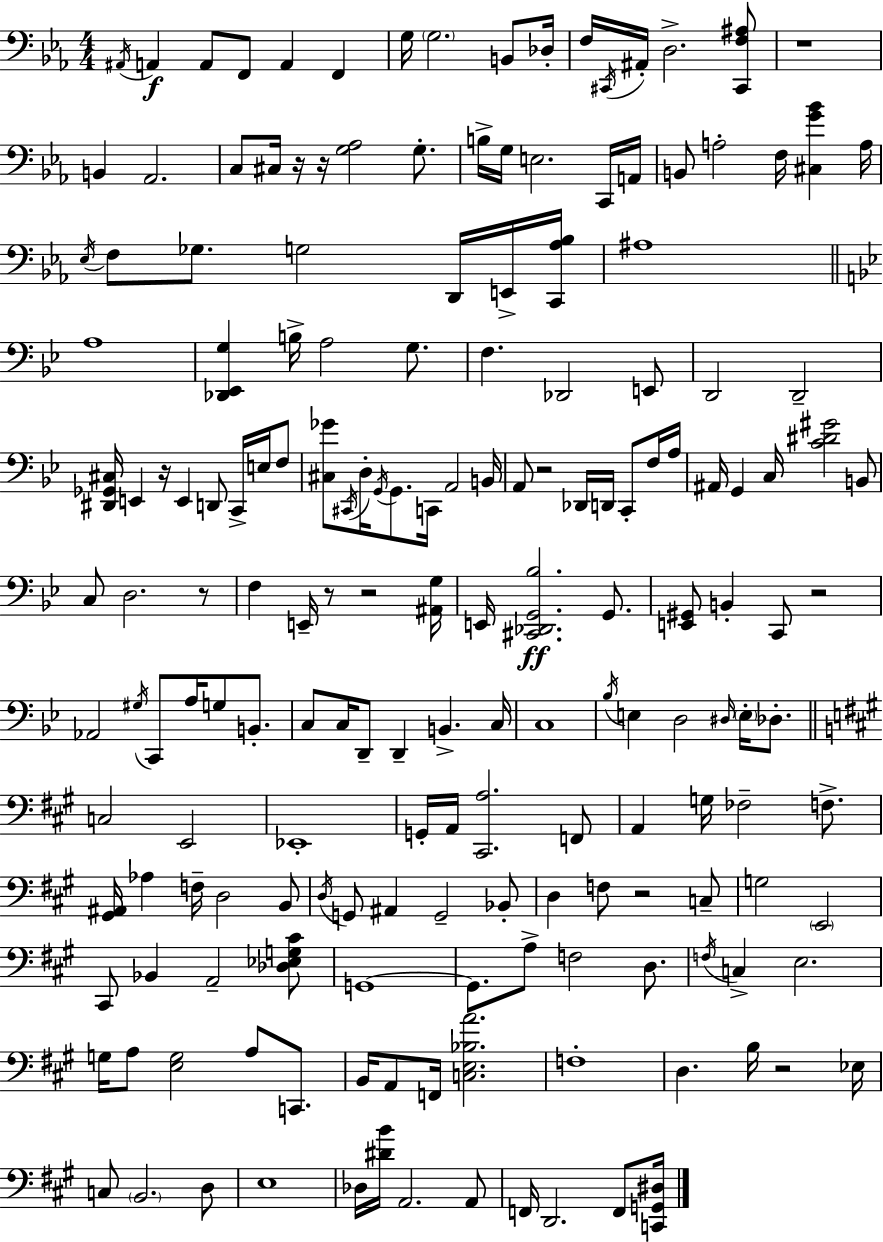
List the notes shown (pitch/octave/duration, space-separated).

{A#2/s} A2/q A2/e F2/e A2/q F2/q G3/s G3/h. B2/e Db3/s F3/s {C#2/s} A#2/s D3/h. [C#2,F3,A#3]/e R/w B2/q Ab2/h. C3/e C#3/s R/s R/s [G3,Ab3]/h G3/e. B3/s G3/s E3/h. C2/s A2/s B2/e A3/h F3/s [C#3,G4,Bb4]/q A3/s {Eb3/s} F3/e Gb3/e. G3/h D2/s E2/s [C2,Ab3,Bb3]/s A#3/w A3/w [Db2,Eb2,G3]/q B3/s A3/h G3/e. F3/q. Db2/h E2/e D2/h D2/h [D#2,Gb2,C#3]/s E2/q R/s E2/q D2/e C2/s E3/s F3/e [C#3,Gb4]/e {C#2/s} D3/s {G2/s} G2/e. C2/s A2/h B2/s A2/e R/h Db2/s D2/s C2/e F3/s A3/s A#2/s G2/q C3/s [C4,D#4,G#4]/h B2/e C3/e D3/h. R/e F3/q E2/s R/e R/h [A#2,G3]/s E2/s [C#2,Db2,G2,Bb3]/h. G2/e. [E2,G#2]/e B2/q C2/e R/h Ab2/h {G#3/s} C2/e A3/s G3/e B2/e. C3/e C3/s D2/e D2/q B2/q. C3/s C3/w {Bb3/s} E3/q D3/h {D#3/s} E3/s Db3/e. C3/h E2/h Eb2/w G2/s A2/s [C#2,A3]/h. F2/e A2/q G3/s Fb3/h F3/e. [G#2,A#2]/s Ab3/q F3/s D3/h B2/e {D3/s} G2/e A#2/q G2/h Bb2/e D3/q F3/e R/h C3/e G3/h E2/h C#2/e Bb2/q A2/h [Db3,Eb3,G3,C#4]/e G2/w G2/e. A3/e F3/h D3/e. {F3/s} C3/q E3/h. G3/s A3/e [E3,G3]/h A3/e C2/e. B2/s A2/e F2/s [C3,E3,Bb3,A4]/h. F3/w D3/q. B3/s R/h Eb3/s C3/e B2/h. D3/e E3/w Db3/s [D#4,B4]/s A2/h. A2/e F2/s D2/h. F2/e [C2,G2,D#3]/s